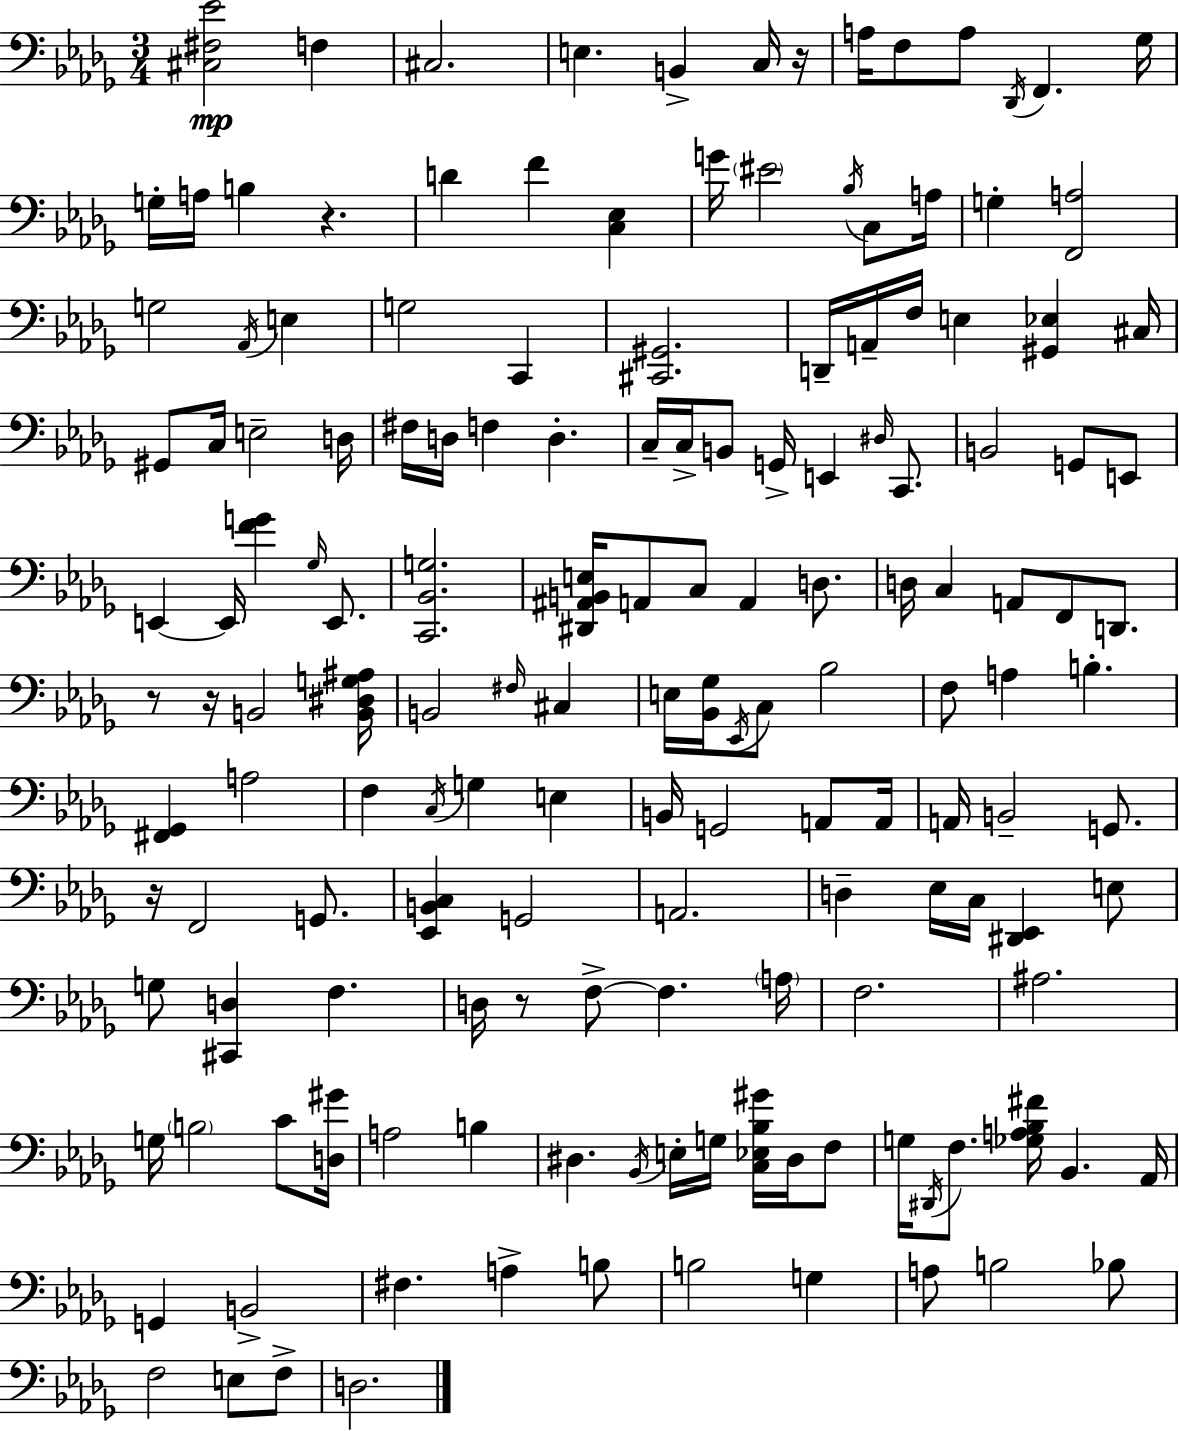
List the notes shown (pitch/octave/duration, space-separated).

[C#3,F#3,Eb4]/h F3/q C#3/h. E3/q. B2/q C3/s R/s A3/s F3/e A3/e {Db2/s} F2/q. Gb3/s G3/s A3/s B3/q R/q. D4/q F4/q [C3,Eb3]/q G4/s E#4/h {Bb3/s} C3/e A3/s G3/q [F2,A3]/h G3/h {Ab2/s} E3/q G3/h C2/q [C#2,G#2]/h. D2/s A2/s F3/s E3/q [G#2,Eb3]/q C#3/s G#2/e C3/s E3/h D3/s F#3/s D3/s F3/q D3/q. C3/s C3/s B2/e G2/s E2/q {D#3/s} C2/e. B2/h G2/e E2/e E2/q E2/s [F4,G4]/q {Gb3/s} E2/e. [C2,Bb2,G3]/h. [D#2,A#2,B2,E3]/s A2/e C3/e A2/q D3/e. D3/s C3/q A2/e F2/e D2/e. R/e R/s B2/h [B2,D#3,G3,A#3]/s B2/h {F#3/s} C#3/q E3/s [Bb2,Gb3]/s {Eb2/s} C3/e Bb3/h F3/e A3/q B3/q. [F#2,Gb2]/q A3/h F3/q {C3/s} G3/q E3/q B2/s G2/h A2/e A2/s A2/s B2/h G2/e. R/s F2/h G2/e. [Eb2,B2,C3]/q G2/h A2/h. D3/q Eb3/s C3/s [D#2,Eb2]/q E3/e G3/e [C#2,D3]/q F3/q. D3/s R/e F3/e F3/q. A3/s F3/h. A#3/h. G3/s B3/h C4/e [D3,G#4]/s A3/h B3/q D#3/q. {Bb2/s} E3/s G3/s [C3,Eb3,Bb3,G#4]/s D#3/s F3/e G3/s {D#2/s} F3/e. [Gb3,A3,Bb3,F#4]/s Bb2/q. Ab2/s G2/q B2/h F#3/q. A3/q B3/e B3/h G3/q A3/e B3/h Bb3/e F3/h E3/e F3/e D3/h.